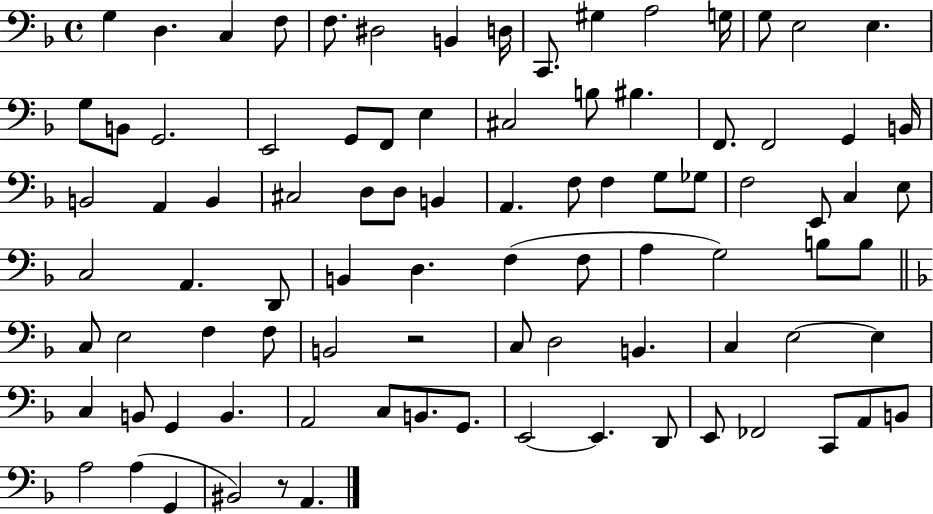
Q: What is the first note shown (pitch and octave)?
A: G3